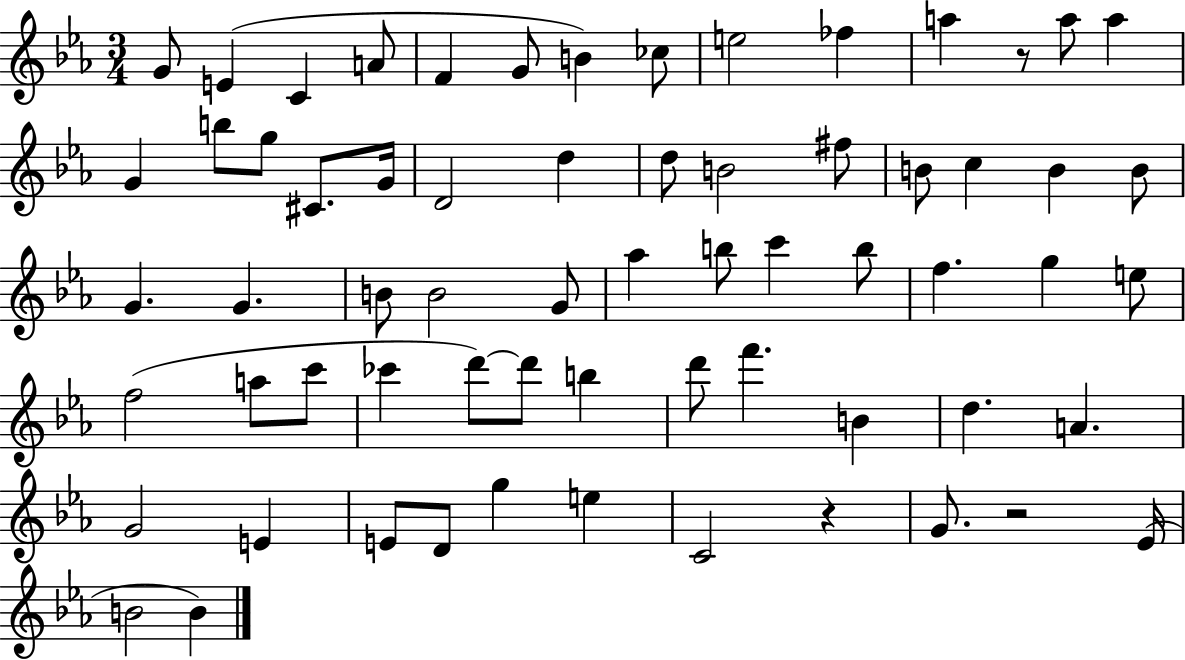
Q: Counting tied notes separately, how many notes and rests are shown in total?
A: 65